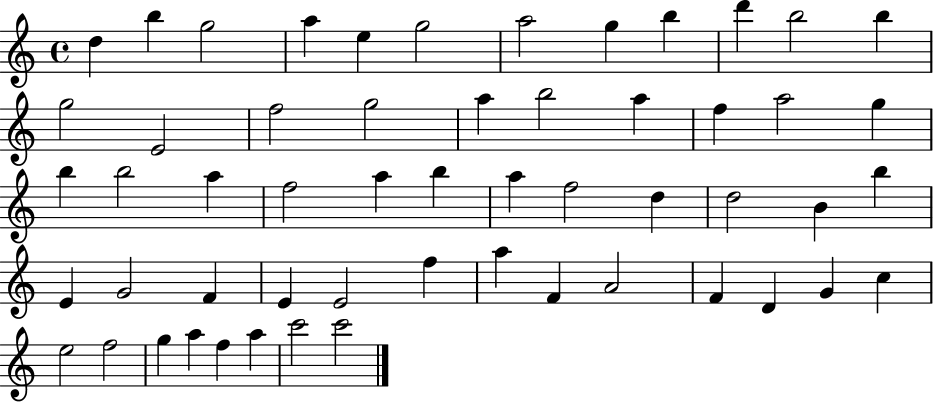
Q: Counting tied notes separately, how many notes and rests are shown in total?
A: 55